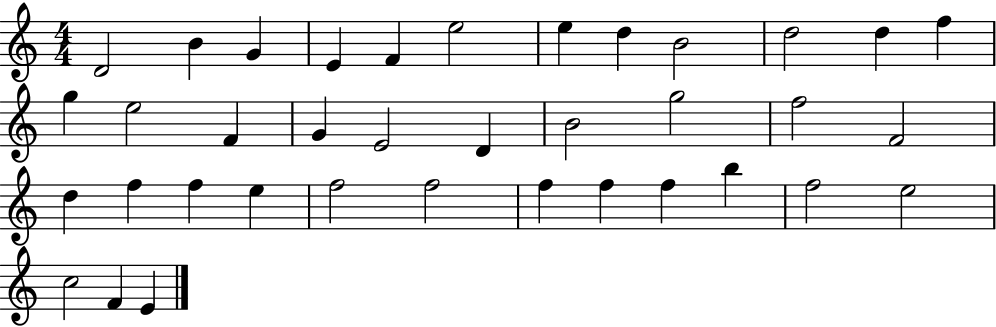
D4/h B4/q G4/q E4/q F4/q E5/h E5/q D5/q B4/h D5/h D5/q F5/q G5/q E5/h F4/q G4/q E4/h D4/q B4/h G5/h F5/h F4/h D5/q F5/q F5/q E5/q F5/h F5/h F5/q F5/q F5/q B5/q F5/h E5/h C5/h F4/q E4/q